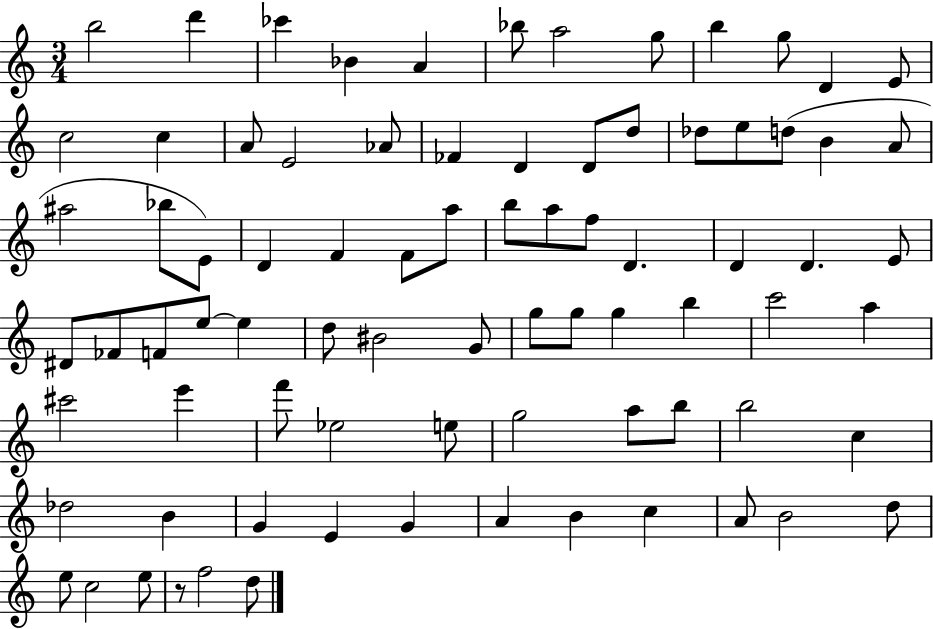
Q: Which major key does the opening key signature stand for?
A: C major